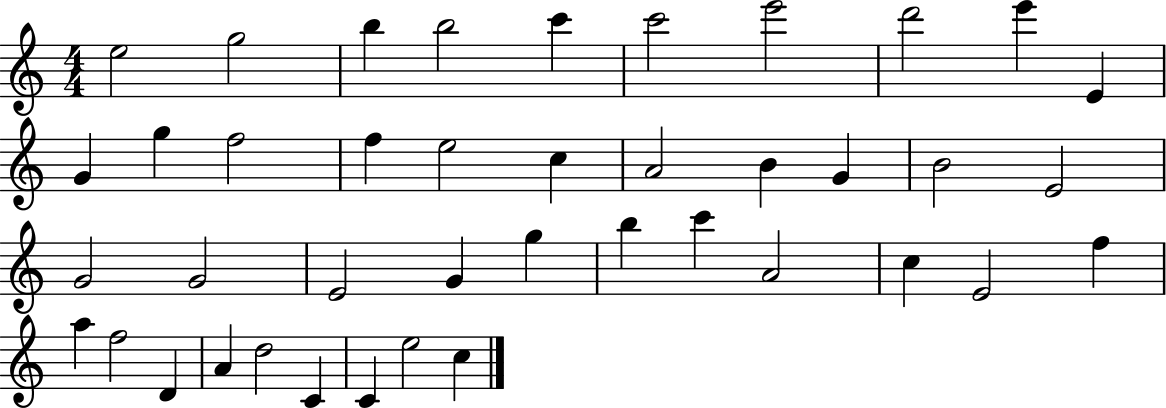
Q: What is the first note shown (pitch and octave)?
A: E5